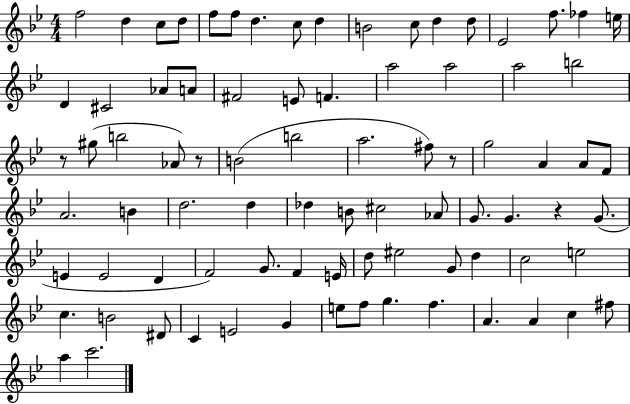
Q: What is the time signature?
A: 4/4